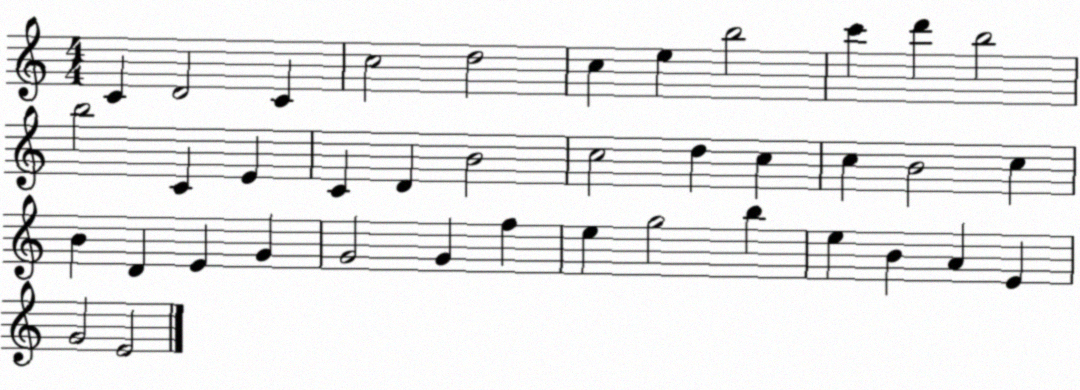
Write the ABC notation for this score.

X:1
T:
M:4/4
L:1/8
K:C
C2 D4 C2 | c4 d4 | c2 e2 b4 | c'2 d'2 b4 |
b4 C2 E2 | C2 D2 B4 | c4 d2 c2 | c2 B4 c2 |
B2 D2 E2 G2 | G4 G2 f2 | e2 g4 b2 | e2 B2 A2 E2 |
G4 E4 |]